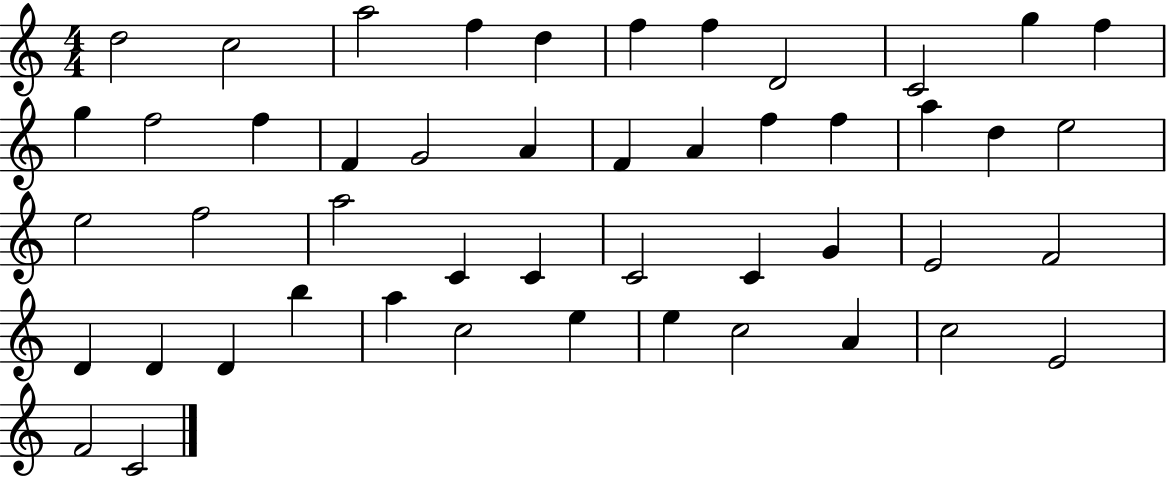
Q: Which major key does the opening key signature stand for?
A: C major